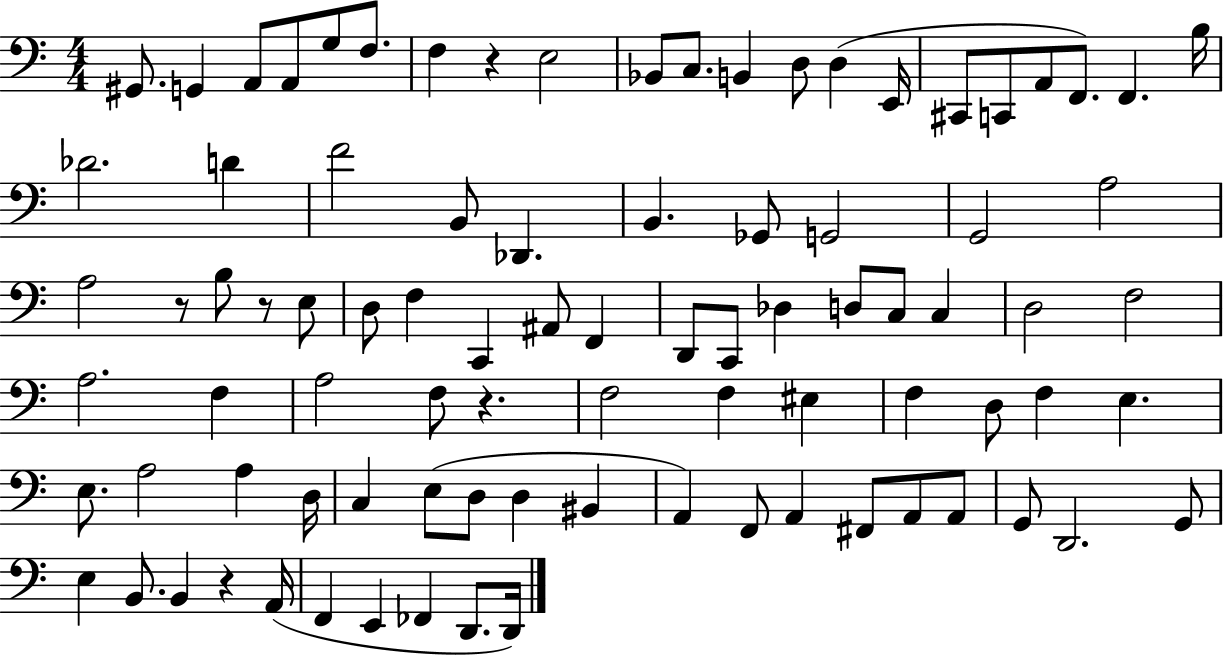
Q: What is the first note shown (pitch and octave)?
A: G#2